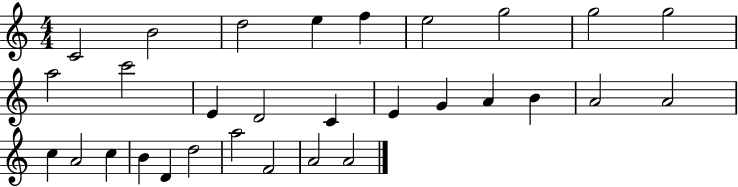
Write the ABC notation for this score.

X:1
T:
M:4/4
L:1/8
K:C
C4 B4 | d4 e2 f2 | e4 g4 | g4 g4 |
a4 c'4 | E2 D4 C2 | E2 G2 A2 B2 | A4 A4 |
c2 A4 c2 | B2 D2 d4 | a4 F4 | A4 A4 |]